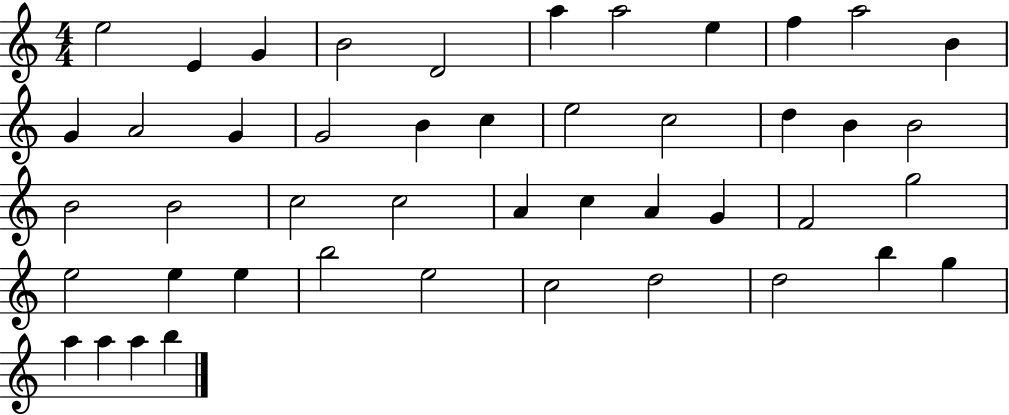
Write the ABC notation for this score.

X:1
T:
M:4/4
L:1/8
K:C
e4 E2 G2 | B4 D4 | a2 a4 e2 | f2 a4 B2 |
G2 A4 G2 | G4 B2 c2 | e4 c4 | d2 B2 B4 |
B4 B4 | c4 c4 | A2 c2 A2 G2 | F4 g4 |
e4 e2 e2 | b4 e4 | c4 d4 | d4 b2 g2 |
a2 a2 a2 b2 |]